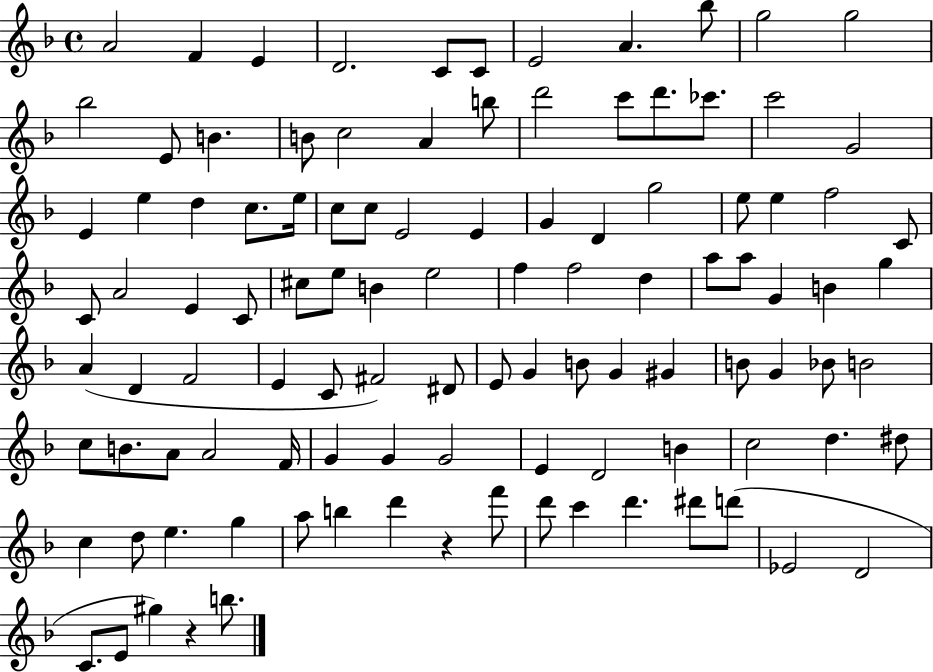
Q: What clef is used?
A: treble